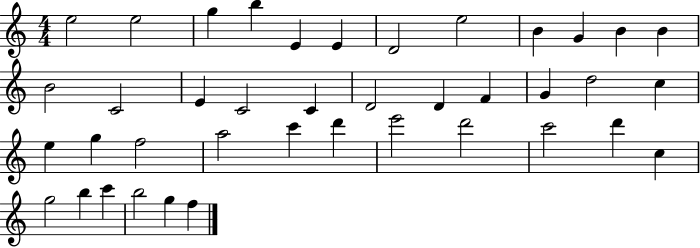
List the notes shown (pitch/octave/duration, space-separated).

E5/h E5/h G5/q B5/q E4/q E4/q D4/h E5/h B4/q G4/q B4/q B4/q B4/h C4/h E4/q C4/h C4/q D4/h D4/q F4/q G4/q D5/h C5/q E5/q G5/q F5/h A5/h C6/q D6/q E6/h D6/h C6/h D6/q C5/q G5/h B5/q C6/q B5/h G5/q F5/q